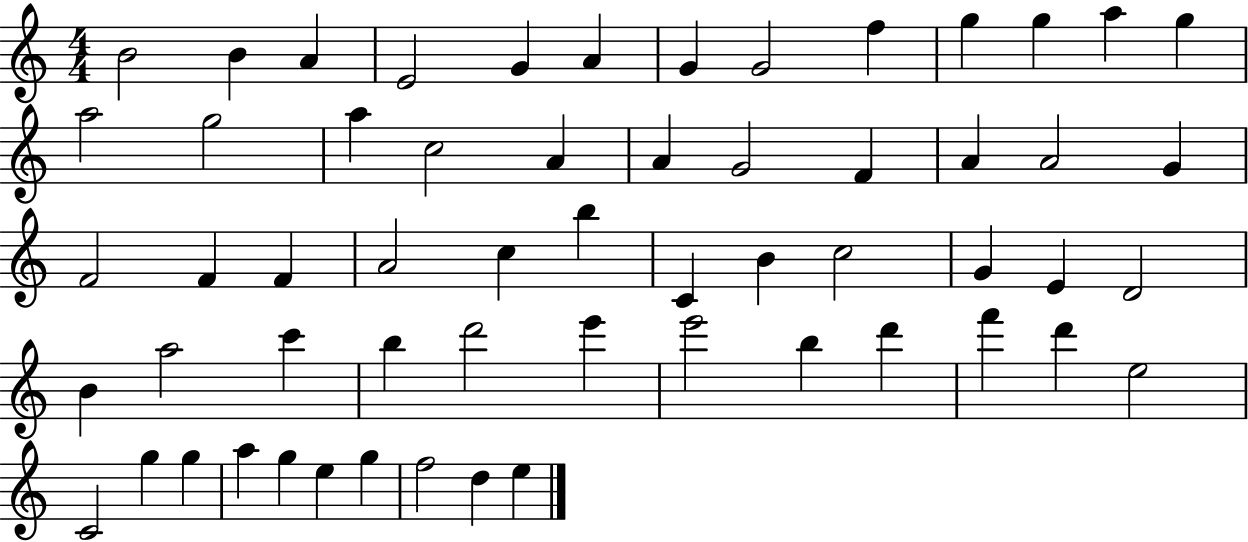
B4/h B4/q A4/q E4/h G4/q A4/q G4/q G4/h F5/q G5/q G5/q A5/q G5/q A5/h G5/h A5/q C5/h A4/q A4/q G4/h F4/q A4/q A4/h G4/q F4/h F4/q F4/q A4/h C5/q B5/q C4/q B4/q C5/h G4/q E4/q D4/h B4/q A5/h C6/q B5/q D6/h E6/q E6/h B5/q D6/q F6/q D6/q E5/h C4/h G5/q G5/q A5/q G5/q E5/q G5/q F5/h D5/q E5/q